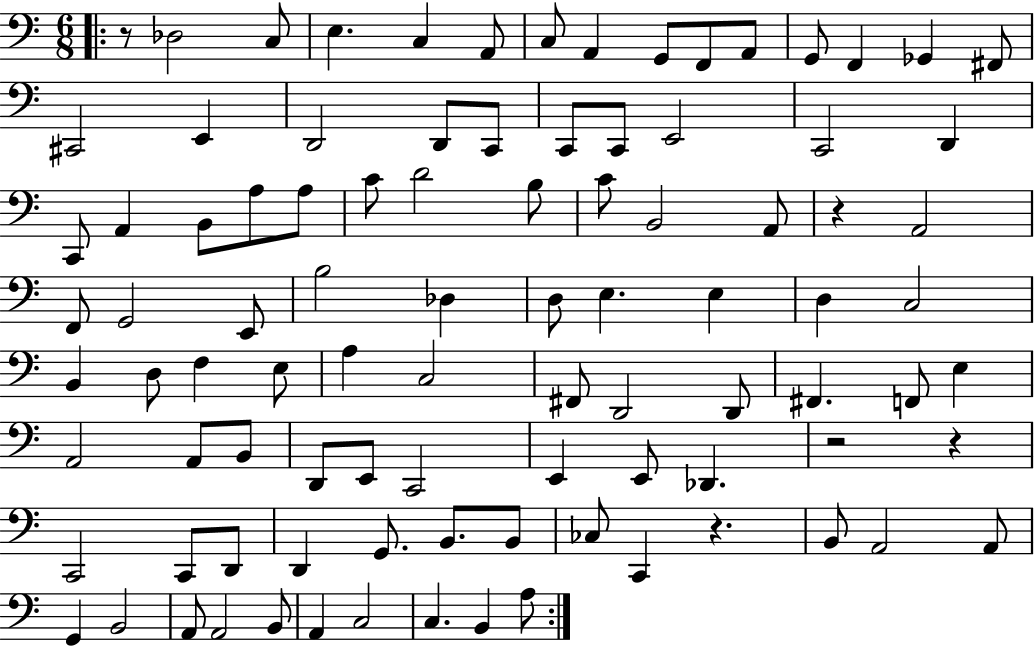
R/e Db3/h C3/e E3/q. C3/q A2/e C3/e A2/q G2/e F2/e A2/e G2/e F2/q Gb2/q F#2/e C#2/h E2/q D2/h D2/e C2/e C2/e C2/e E2/h C2/h D2/q C2/e A2/q B2/e A3/e A3/e C4/e D4/h B3/e C4/e B2/h A2/e R/q A2/h F2/e G2/h E2/e B3/h Db3/q D3/e E3/q. E3/q D3/q C3/h B2/q D3/e F3/q E3/e A3/q C3/h F#2/e D2/h D2/e F#2/q. F2/e E3/q A2/h A2/e B2/e D2/e E2/e C2/h E2/q E2/e Db2/q. R/h R/q C2/h C2/e D2/e D2/q G2/e. B2/e. B2/e Cb3/e C2/q R/q. B2/e A2/h A2/e G2/q B2/h A2/e A2/h B2/e A2/q C3/h C3/q. B2/q A3/e